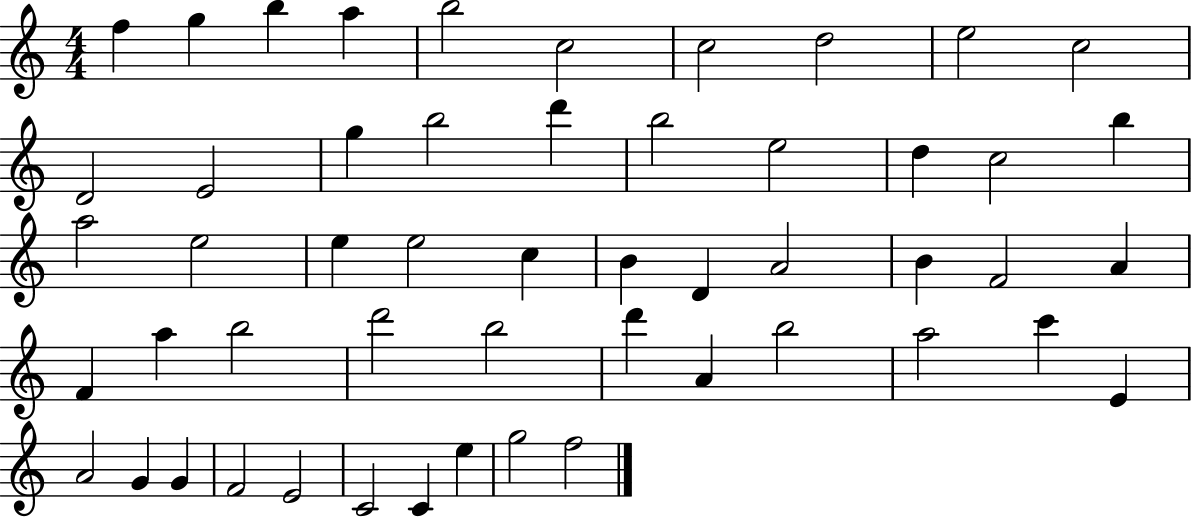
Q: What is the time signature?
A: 4/4